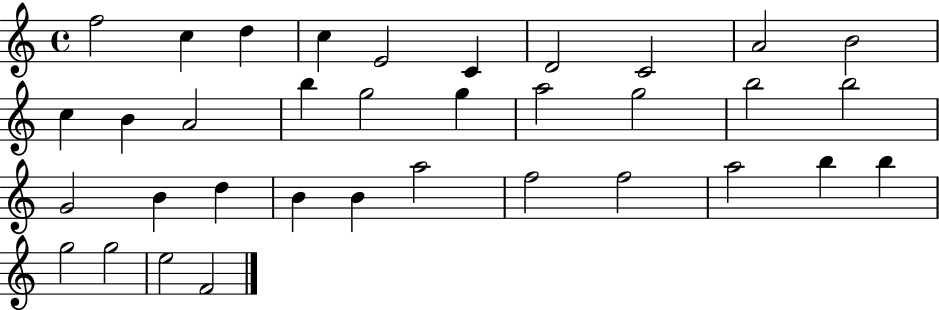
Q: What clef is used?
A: treble